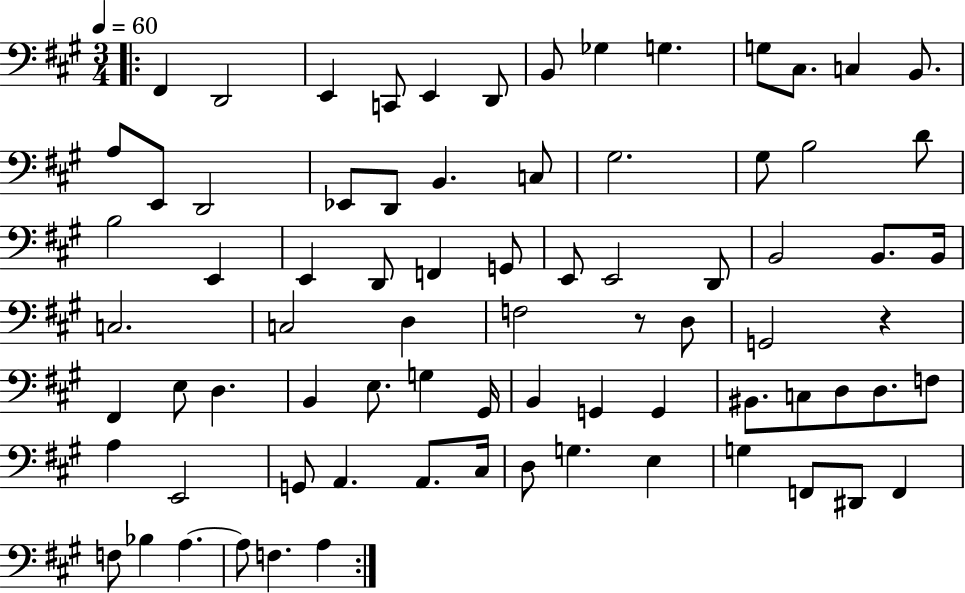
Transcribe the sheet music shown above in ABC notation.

X:1
T:
M:3/4
L:1/8
Q:1/4=60
K:A clef=bass
|: F,,2 D,,4 | E,,2 =C,, E,,2 D,, | B,, _G,2 =G,3 | =G, C,3/2 =C,2 B,,3/2 |
A, E,, D,,4 | _E,, D,, B,,3 =C, | G,6 | G, B,4 D |
B,4 E,,2 | E,,2 D,, =F,,2 =G,, | E,, E,,4 D,, | B,,4 B,,3/2 B,,/2 |
=C,6 | =C,4 D,2 | =F,4 z D, | =G,,4 z2 |
F,,2 E, D,3 | B,,2 E,3/2 =G,2 ^G,,/2 | B,,2 =G,,2 =G,,2 | ^B,,3/2 =C, D, D,3/2 =F, |
A,2 E,,4 | =G,, A,,3 A,,3/2 C,/2 | D, =G,3 E,2 | =G,2 =F,, ^D,, =F,,2 |
=F, _B,2 A,3- | A, =F,3 A,2 :|